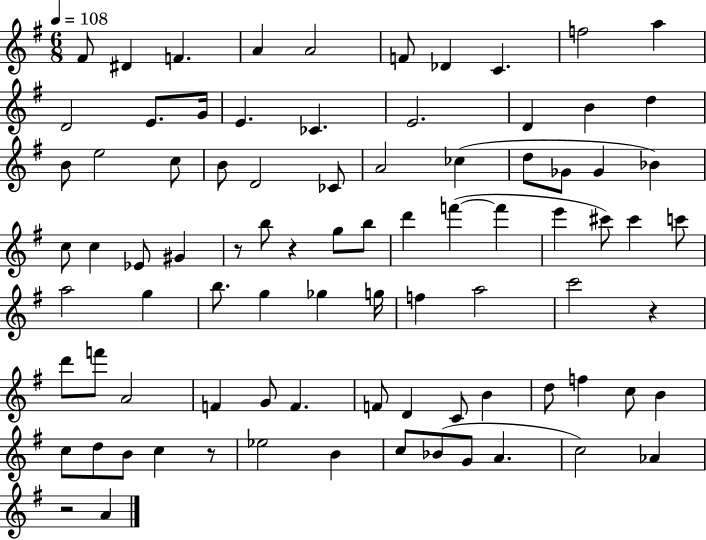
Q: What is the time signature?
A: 6/8